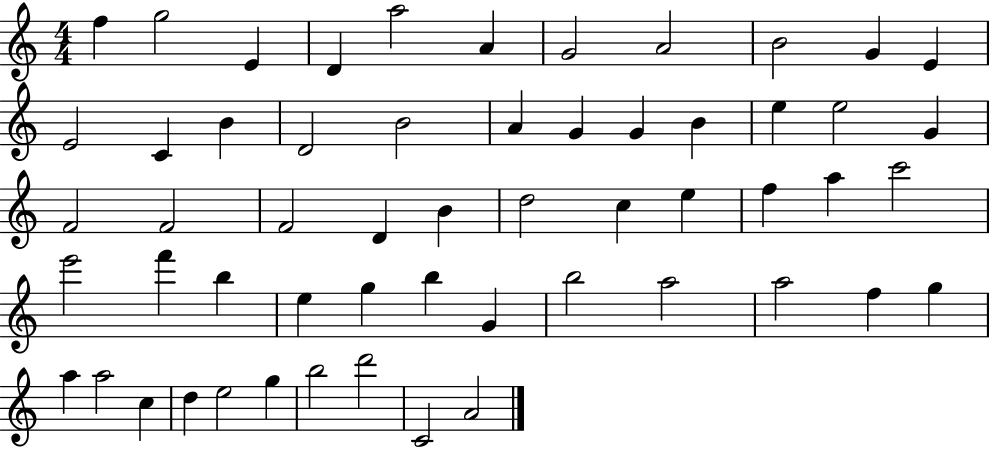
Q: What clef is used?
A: treble